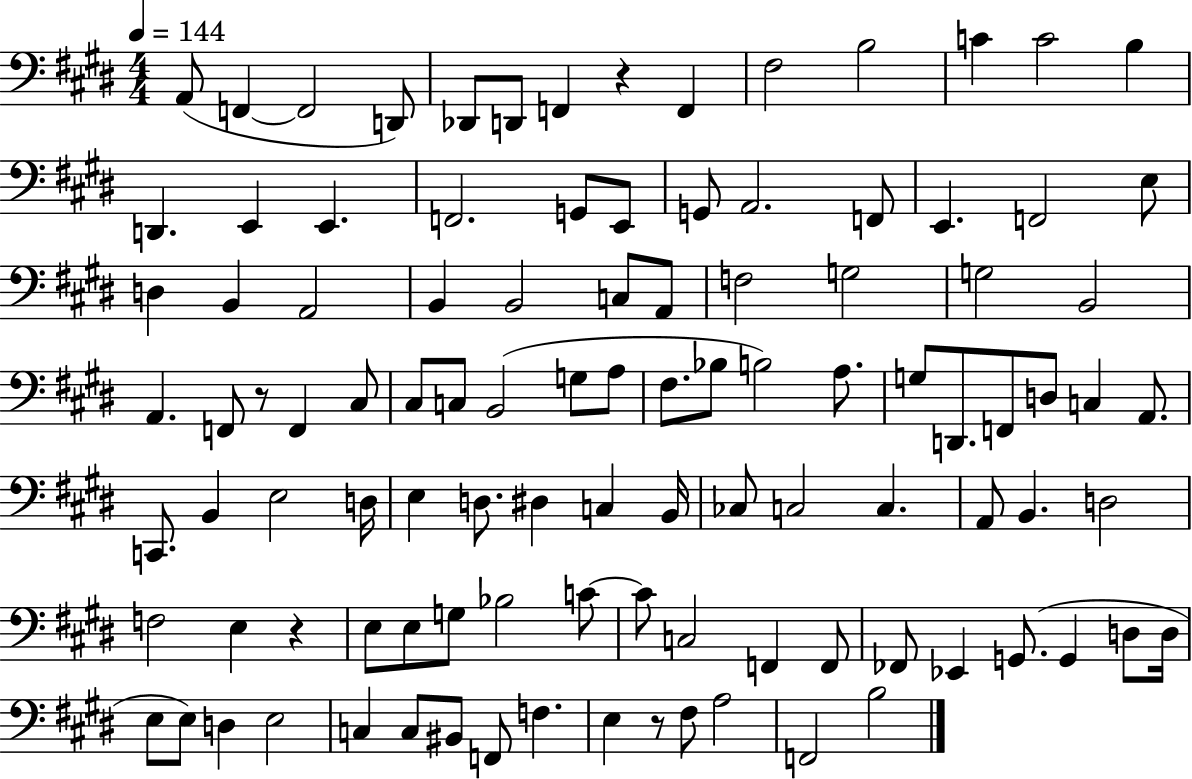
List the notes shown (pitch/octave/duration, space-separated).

A2/e F2/q F2/h D2/e Db2/e D2/e F2/q R/q F2/q F#3/h B3/h C4/q C4/h B3/q D2/q. E2/q E2/q. F2/h. G2/e E2/e G2/e A2/h. F2/e E2/q. F2/h E3/e D3/q B2/q A2/h B2/q B2/h C3/e A2/e F3/h G3/h G3/h B2/h A2/q. F2/e R/e F2/q C#3/e C#3/e C3/e B2/h G3/e A3/e F#3/e. Bb3/e B3/h A3/e. G3/e D2/e. F2/e D3/e C3/q A2/e. C2/e. B2/q E3/h D3/s E3/q D3/e. D#3/q C3/q B2/s Cb3/e C3/h C3/q. A2/e B2/q. D3/h F3/h E3/q R/q E3/e E3/e G3/e Bb3/h C4/e C4/e C3/h F2/q F2/e Fb2/e Eb2/q G2/e. G2/q D3/e D3/s E3/e E3/e D3/q E3/h C3/q C3/e B#2/e F2/e F3/q. E3/q R/e F#3/e A3/h F2/h B3/h